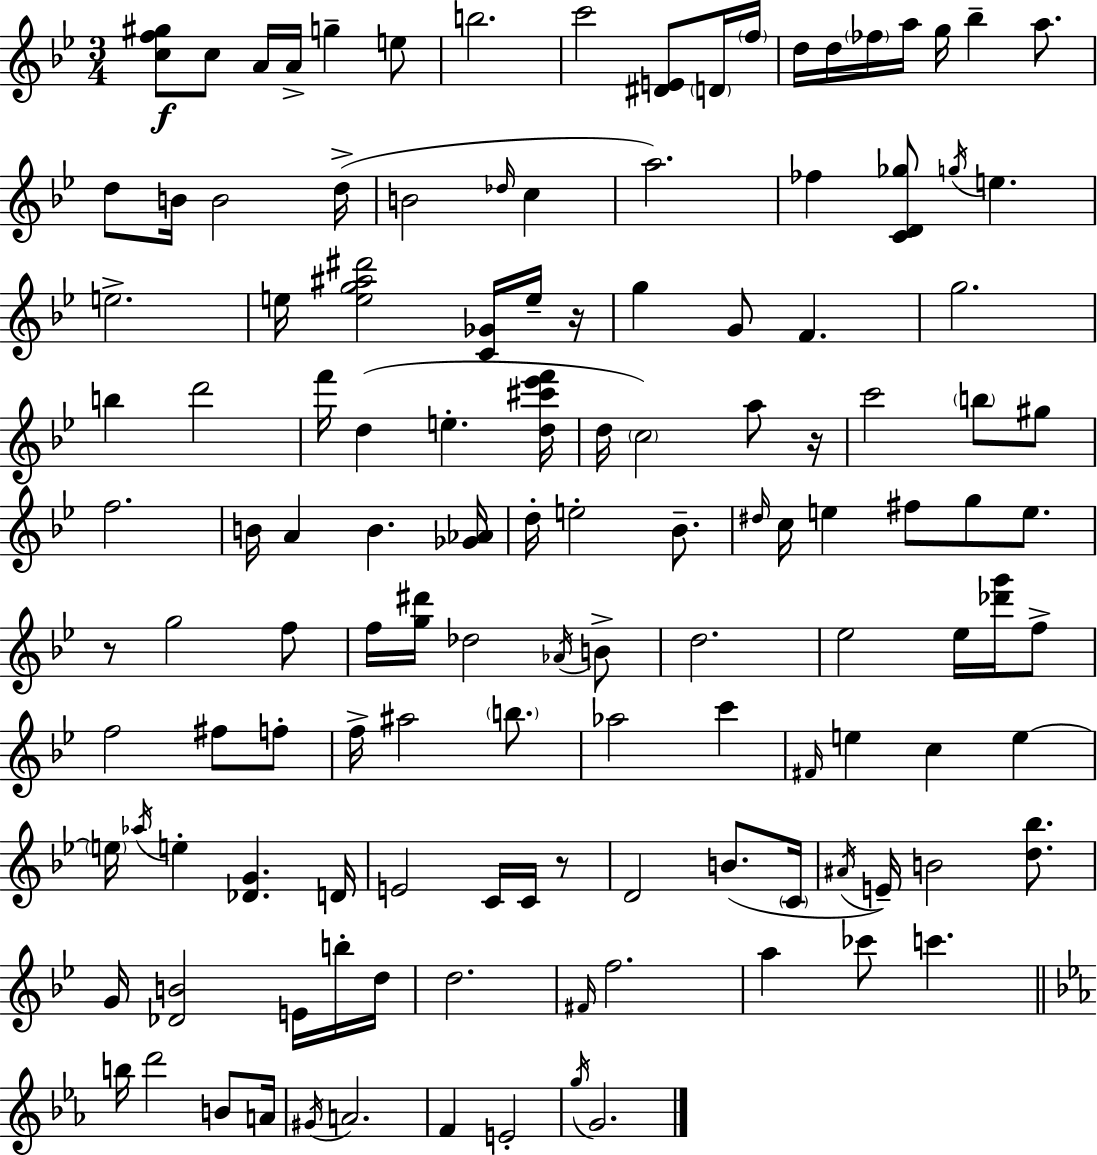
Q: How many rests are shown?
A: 4